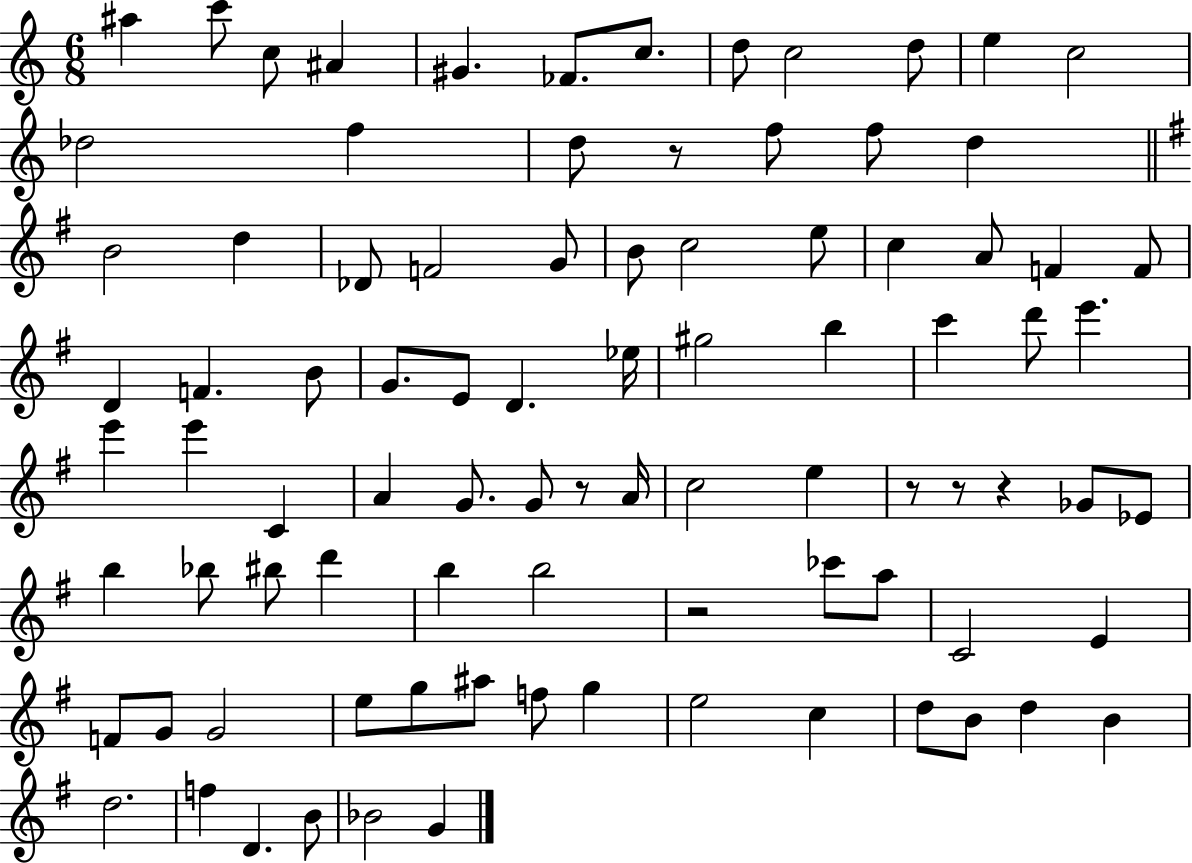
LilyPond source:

{
  \clef treble
  \numericTimeSignature
  \time 6/8
  \key c \major
  ais''4 c'''8 c''8 ais'4 | gis'4. fes'8. c''8. | d''8 c''2 d''8 | e''4 c''2 | \break des''2 f''4 | d''8 r8 f''8 f''8 d''4 | \bar "||" \break \key e \minor b'2 d''4 | des'8 f'2 g'8 | b'8 c''2 e''8 | c''4 a'8 f'4 f'8 | \break d'4 f'4. b'8 | g'8. e'8 d'4. ees''16 | gis''2 b''4 | c'''4 d'''8 e'''4. | \break e'''4 e'''4 c'4 | a'4 g'8. g'8 r8 a'16 | c''2 e''4 | r8 r8 r4 ges'8 ees'8 | \break b''4 bes''8 bis''8 d'''4 | b''4 b''2 | r2 ces'''8 a''8 | c'2 e'4 | \break f'8 g'8 g'2 | e''8 g''8 ais''8 f''8 g''4 | e''2 c''4 | d''8 b'8 d''4 b'4 | \break d''2. | f''4 d'4. b'8 | bes'2 g'4 | \bar "|."
}